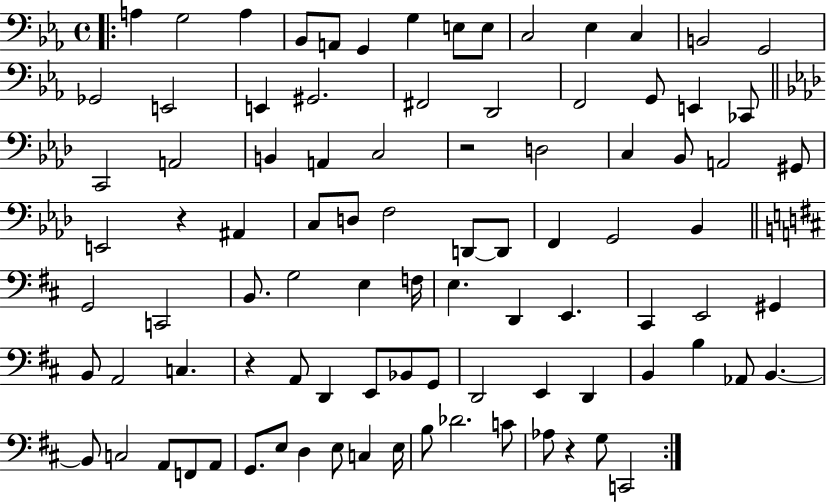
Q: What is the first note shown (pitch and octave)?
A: A3